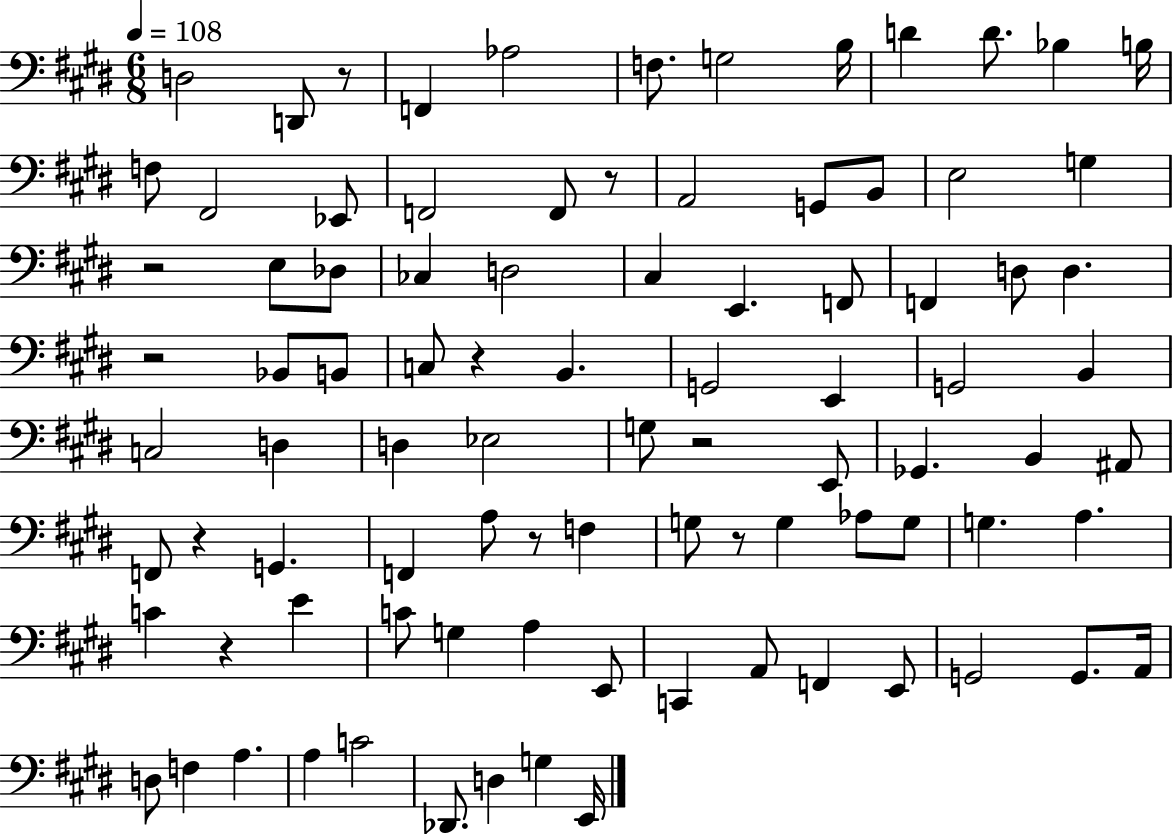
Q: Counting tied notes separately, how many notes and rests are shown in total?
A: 91